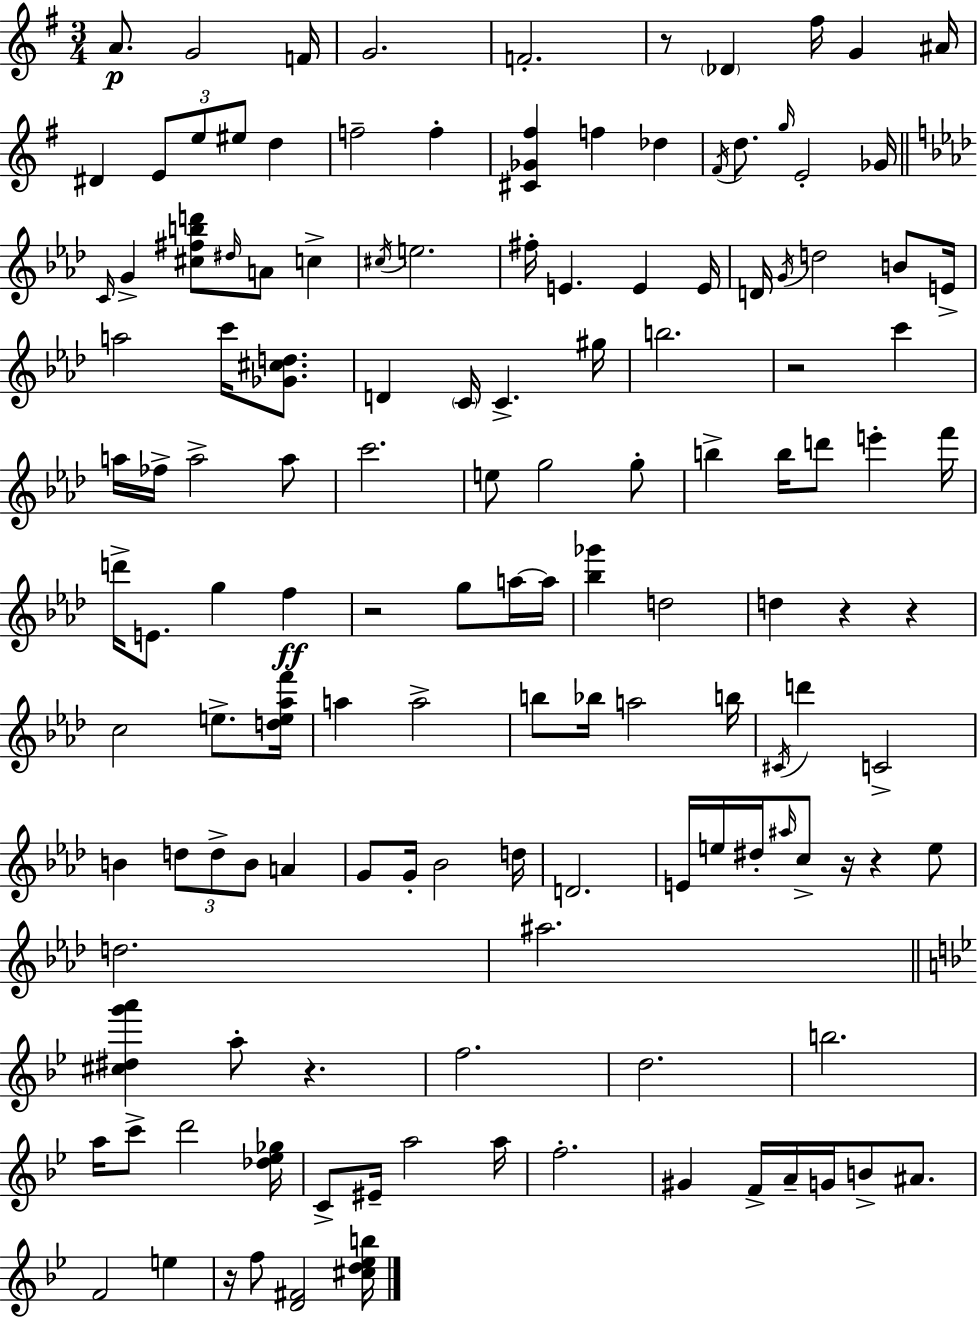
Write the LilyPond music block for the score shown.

{
  \clef treble
  \numericTimeSignature
  \time 3/4
  \key e \minor
  a'8.\p g'2 f'16 | g'2. | f'2.-. | r8 \parenthesize des'4 fis''16 g'4 ais'16 | \break dis'4 \tuplet 3/2 { e'8 e''8 eis''8 } d''4 | f''2-- f''4-. | <cis' ges' fis''>4 f''4 des''4 | \acciaccatura { fis'16 } d''8. \grace { g''16 } e'2-. ges'16 | \break \bar "||" \break \key aes \major \grace { c'16 } g'4-> <cis'' fis'' b'' d'''>8 \grace { dis''16 } a'8 c''4-> | \acciaccatura { cis''16 } e''2. | fis''16-. e'4. e'4 e'16 | d'16 \acciaccatura { g'16 } d''2 b'8 e'16-> | \break a''2 c'''16 <ges' cis'' d''>8. | d'4 \parenthesize c'16 c'4.-> gis''16 | b''2. | r2 c'''4 | \break a''16 fes''16-> a''2-> a''8 | c'''2. | e''8 g''2 g''8-. | b''4-> b''16 d'''8 e'''4-. f'''16 | \break d'''16-> e'8. g''4 f''4\ff | r2 g''8 a''16~ a''16 | <bes'' ges'''>4 d''2 | d''4 r4 r4 | \break c''2 e''8.-> <d'' e'' aes'' f'''>16 | a''4 a''2-> | b''8 bes''16 a''2 b''16 | \acciaccatura { cis'16 } d'''4 c'2-> | \break b'4 \tuplet 3/2 { d''8 d''8-> b'8 } a'4 | g'8 g'16-. bes'2 d''16 | d'2. | e'16 e''16 dis''16-. \grace { ais''16 } c''8-> r16 r4 e''8 | \break d''2. | ais''2. | \bar "||" \break \key bes \major <cis'' dis'' g''' a'''>4 a''8-. r4. | f''2. | d''2. | b''2. | \break a''16 c'''8-> d'''2 <des'' ees'' ges''>16 | c'8-> eis'16-- a''2 a''16 | f''2.-. | gis'4 f'16-> a'16-- g'16 b'8-> ais'8. | \break f'2 e''4 | r16 f''8 <d' fis'>2 <cis'' d'' ees'' b''>16 | \bar "|."
}